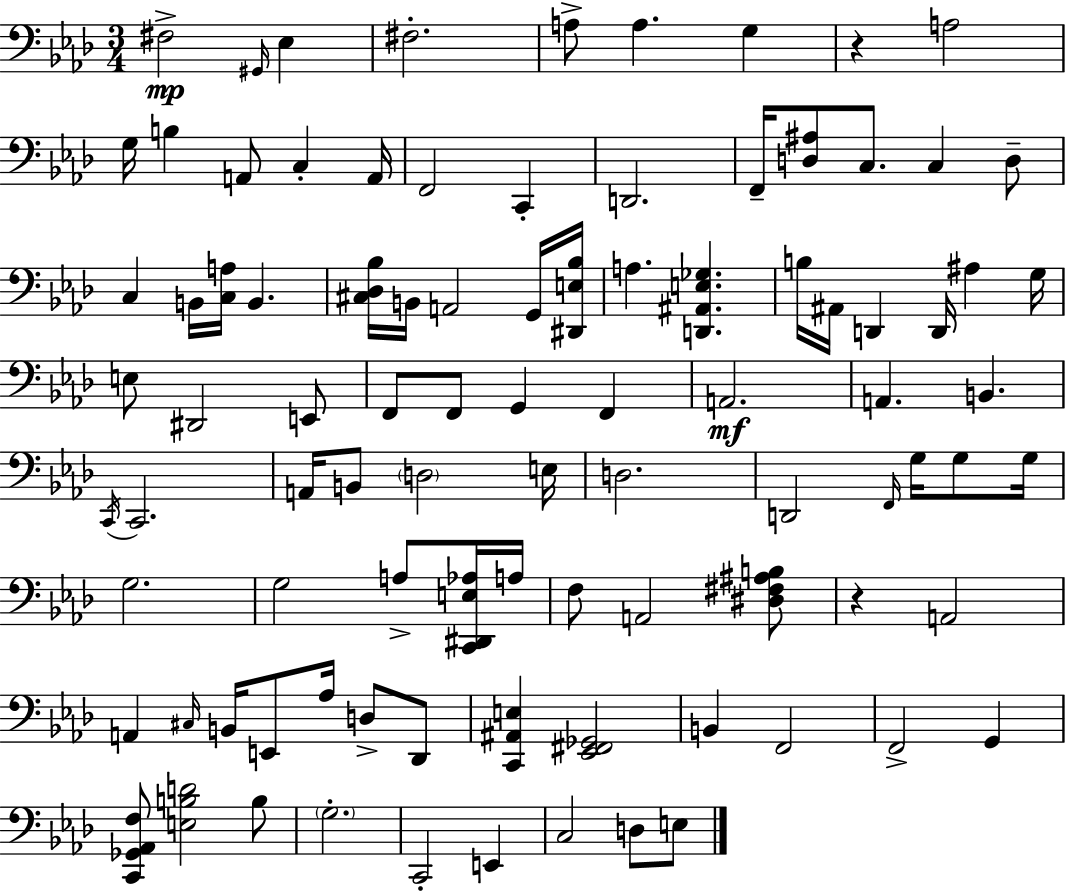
X:1
T:
M:3/4
L:1/8
K:Ab clef=bass
!mp!!accent!^F,4 {^G,,/2} E,2 | .^F,6 | !accent!=A, =A,3 G,2 | z2 =A,4 |
G,/2 =B,2 =A,, .C,2 =A,,/2 | F,,4 .C,,2 | =D,,6 | !tenuto!F,,/2 [=D,^A,] C,3/2 C,2 !tenuto!=D, |
C,2 =B,,/2 [C,=A,]/2 =B,,3 | [^C,D,B,]/2 =B,,/2 =A,,4 G,,/2 [^D,,=E,_B,]/2 | =A,3 [=D,,^A,,=E,_G,]3 | =B,/2 ^A,,/2 =D,,2 =D,,/2 ^A,2 G,/2 |
=E, ^D,,4 =E,, | F,, F,, G,,2 F,,2 | !mf!=A,,6 | =A,,3 =B,,3 |
{/C,,/2} C,,6 | =A,,/2 =B,, =D,4 =E,/2 | =D,6 | =D,,4 {F,,/2} G,/2 G, G,/2 |
G,6 | G,4 !accent!=A, [C,,^D,,=E,_A,]/2 =A,/2 | F, =A,,4 [^D,^F,^A,=B,] | z2 =A,,4 |
=A,,2 {^C,/2} =B,,/2 =E,, _A,/2 !accent!=D, _D,, | [C,,^A,,=E,]2 [_E,,^F,,_G,,]4 | =B,,2 F,,4 | !accent!F,,4 G,,2 |
[C,,_G,,A,,F,] [=E,=B,=D]4 =B, | .G,6 | .C,,4 =E,,2 | C,4 =D, =E, |]